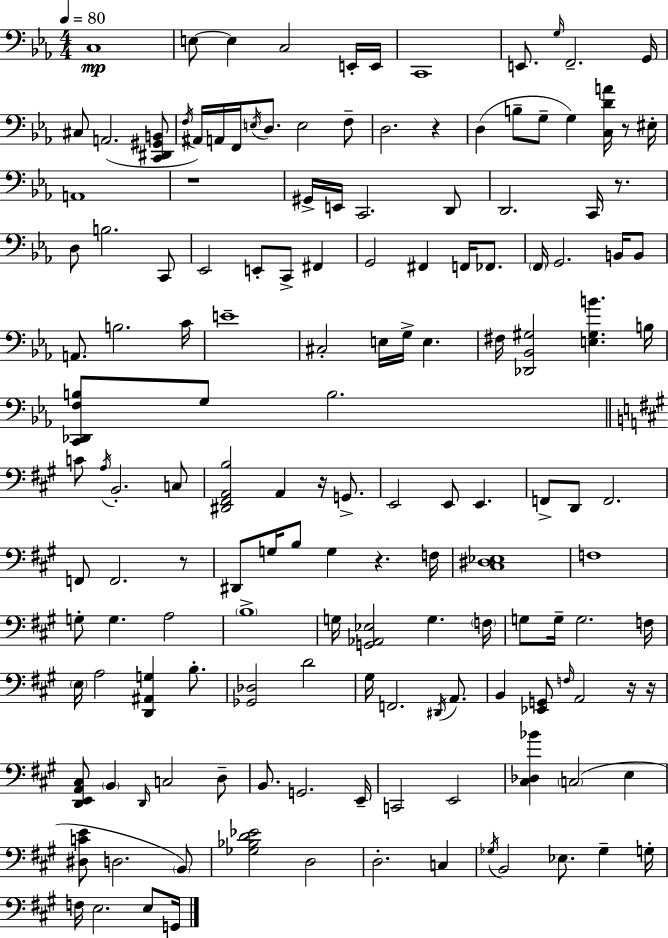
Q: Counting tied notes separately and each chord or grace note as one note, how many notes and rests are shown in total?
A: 152